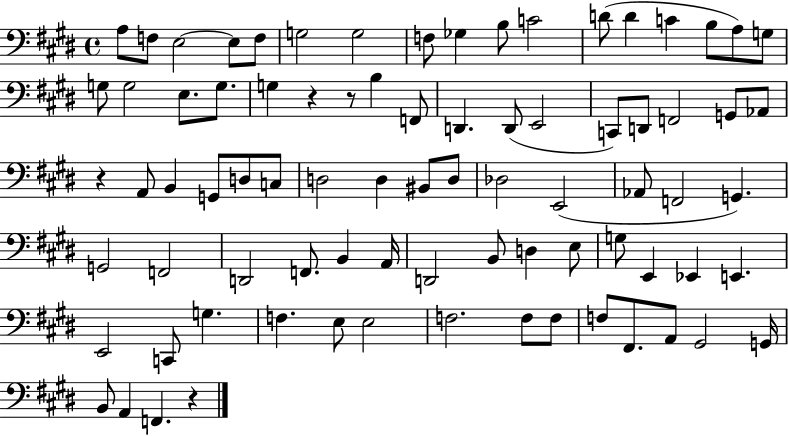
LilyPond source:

{
  \clef bass
  \time 4/4
  \defaultTimeSignature
  \key e \major
  a8 f8 e2~ e8 f8 | g2 g2 | f8 ges4 b8 c'2 | d'8( d'4 c'4 b8 a8) g8 | \break g8 g2 e8. g8. | g4 r4 r8 b4 f,8 | d,4. d,8( e,2 | c,8) d,8 f,2 g,8 aes,8 | \break r4 a,8 b,4 g,8 d8 c8 | d2 d4 bis,8 d8 | des2 e,2( | aes,8 f,2 g,4.) | \break g,2 f,2 | d,2 f,8. b,4 a,16 | d,2 b,8 d4 e8 | g8 e,4 ees,4 e,4. | \break e,2 c,8 g4. | f4. e8 e2 | f2. f8 f8 | f8 fis,8. a,8 gis,2 g,16 | \break b,8 a,4 f,4. r4 | \bar "|."
}